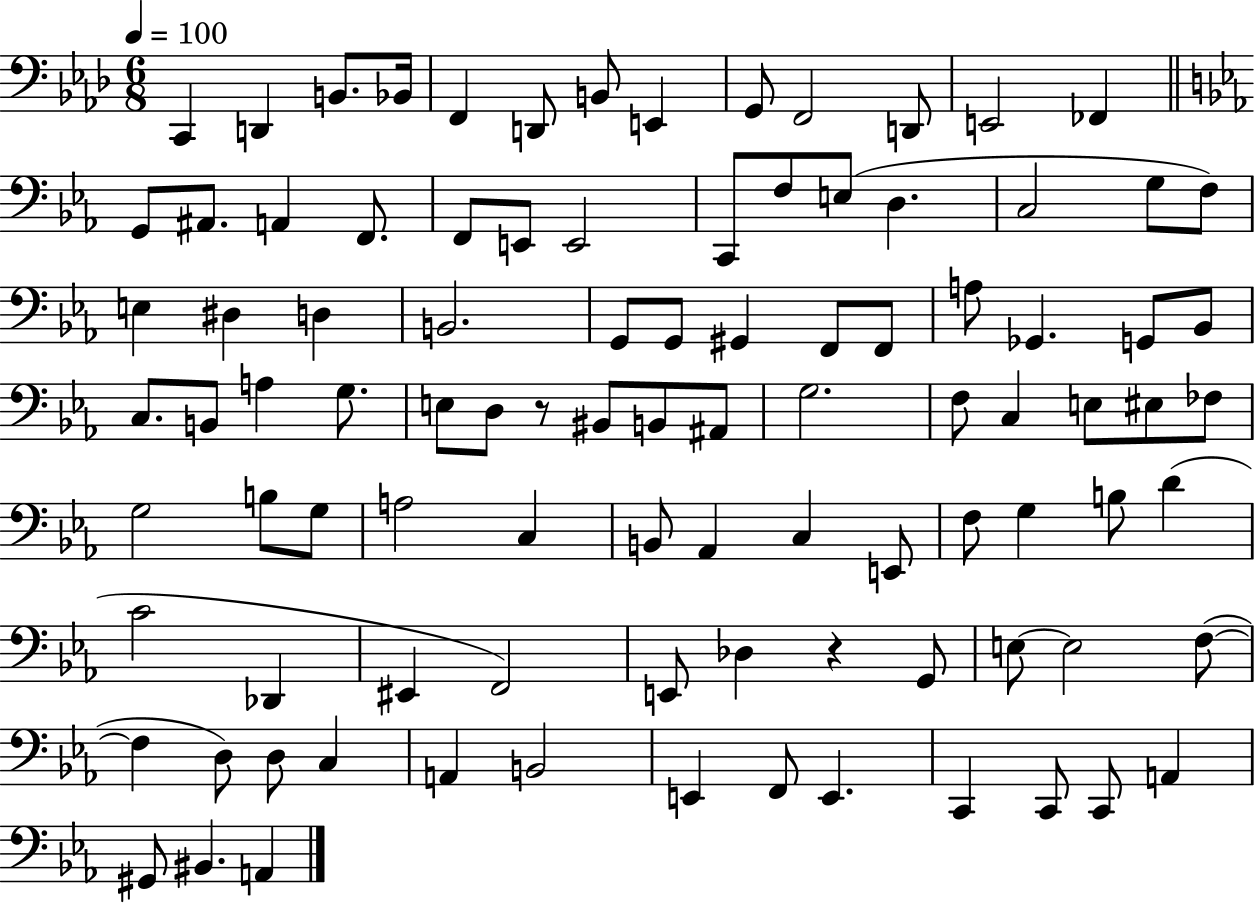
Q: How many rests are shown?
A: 2